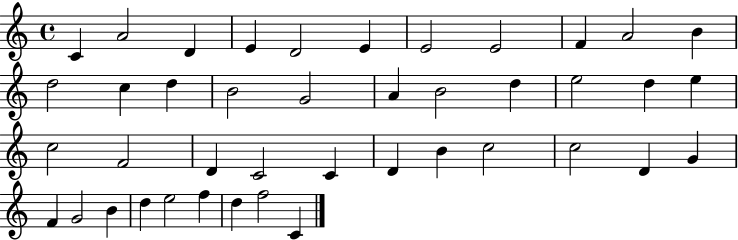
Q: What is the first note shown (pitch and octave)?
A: C4